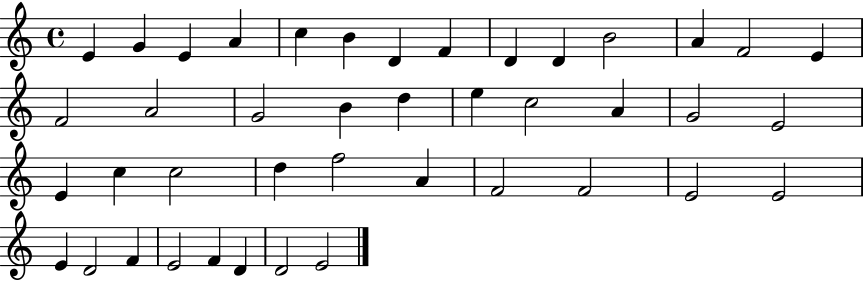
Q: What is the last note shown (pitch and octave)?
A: E4